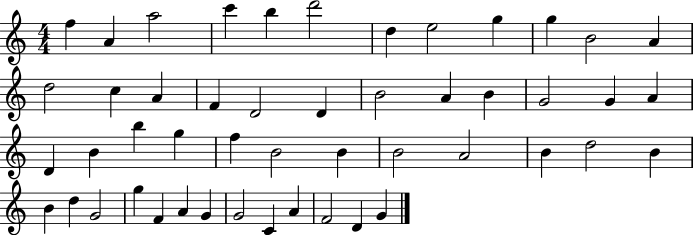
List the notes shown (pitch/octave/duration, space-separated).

F5/q A4/q A5/h C6/q B5/q D6/h D5/q E5/h G5/q G5/q B4/h A4/q D5/h C5/q A4/q F4/q D4/h D4/q B4/h A4/q B4/q G4/h G4/q A4/q D4/q B4/q B5/q G5/q F5/q B4/h B4/q B4/h A4/h B4/q D5/h B4/q B4/q D5/q G4/h G5/q F4/q A4/q G4/q G4/h C4/q A4/q F4/h D4/q G4/q